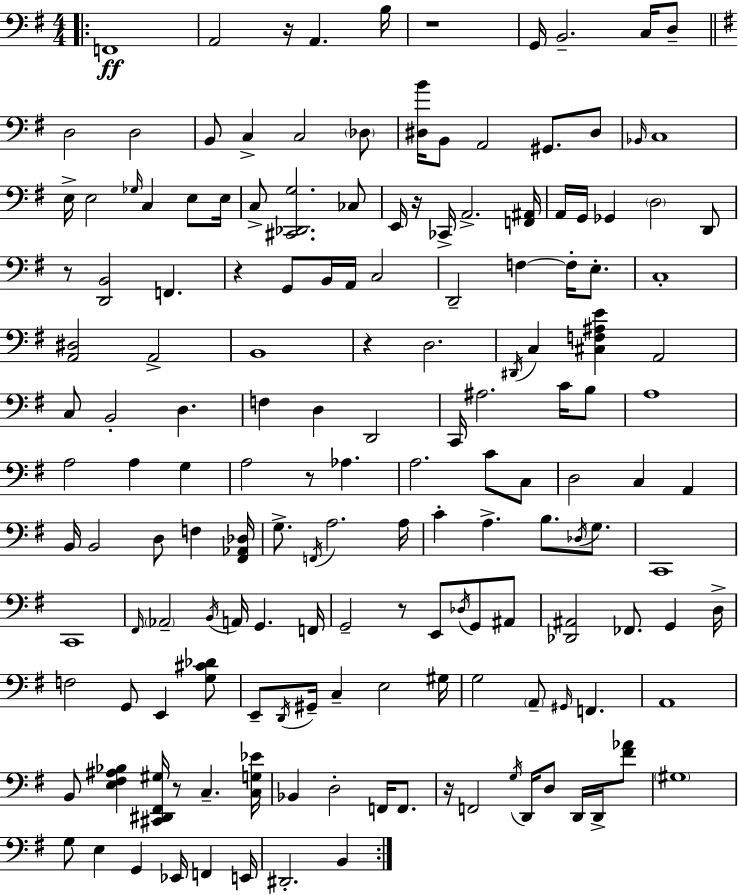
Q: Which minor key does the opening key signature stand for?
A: E minor